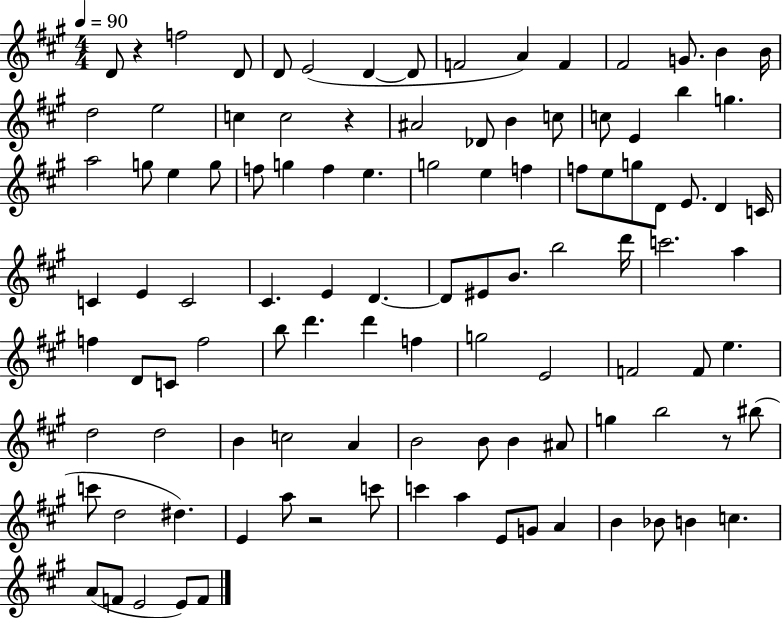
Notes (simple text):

D4/e R/q F5/h D4/e D4/e E4/h D4/q D4/e F4/h A4/q F4/q F#4/h G4/e. B4/q B4/s D5/h E5/h C5/q C5/h R/q A#4/h Db4/e B4/q C5/e C5/e E4/q B5/q G5/q. A5/h G5/e E5/q G5/e F5/e G5/q F5/q E5/q. G5/h E5/q F5/q F5/e E5/e G5/e D4/e E4/e. D4/q C4/s C4/q E4/q C4/h C#4/q. E4/q D4/q. D4/e E#4/e B4/e. B5/h D6/s C6/h. A5/q F5/q D4/e C4/e F5/h B5/e D6/q. D6/q F5/q G5/h E4/h F4/h F4/e E5/q. D5/h D5/h B4/q C5/h A4/q B4/h B4/e B4/q A#4/e G5/q B5/h R/e B#5/e C6/e D5/h D#5/q. E4/q A5/e R/h C6/e C6/q A5/q E4/e G4/e A4/q B4/q Bb4/e B4/q C5/q. A4/e F4/e E4/h E4/e F4/e